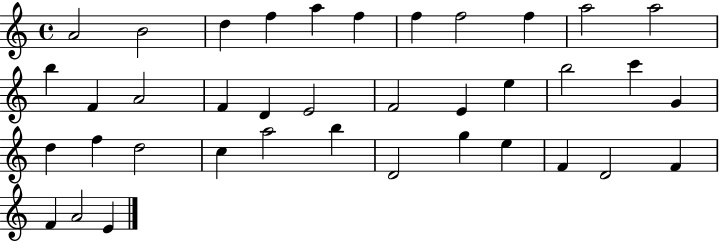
X:1
T:
M:C
L:1/8
K:C
A4 B4 | d2 f2 a2 f2 | f2 f4 f2 | a4 a4 |
b2 F2 A4 | F2 D2 E4 | F4 E2 e2 | b4 c'2 G2 |
d2 f2 d4 | c2 a4 b2 | D4 g2 e2 | F2 D4 F2 |
F2 A4 E2 |]